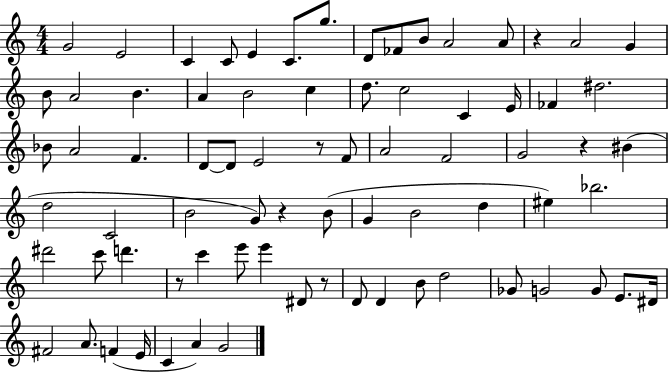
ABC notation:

X:1
T:
M:4/4
L:1/8
K:C
G4 E4 | C2 C E2 C3/2 g3/2 | D _F B A4 A | z2 A4 G2 |
B A4 B3 | A2 B4 c2 | d3/2 c4 C2 E/2 | _F2 ^d6 |
_B A4 F3 | D- D E4 z F | A4 F4 | G4 z2 (^B2 |
d4 C4 | B4 G) z2 (B | G2 B4 d2 | ^e2) _b6 |
^d'4 c' =d'3 | z c'2 e' e'2 ^D z | D D2 B d4 | _G =G4 =G E3/2 ^D/2 |
^F4 A3/2 (=F2 E/2 | C2 A2) G4 |]